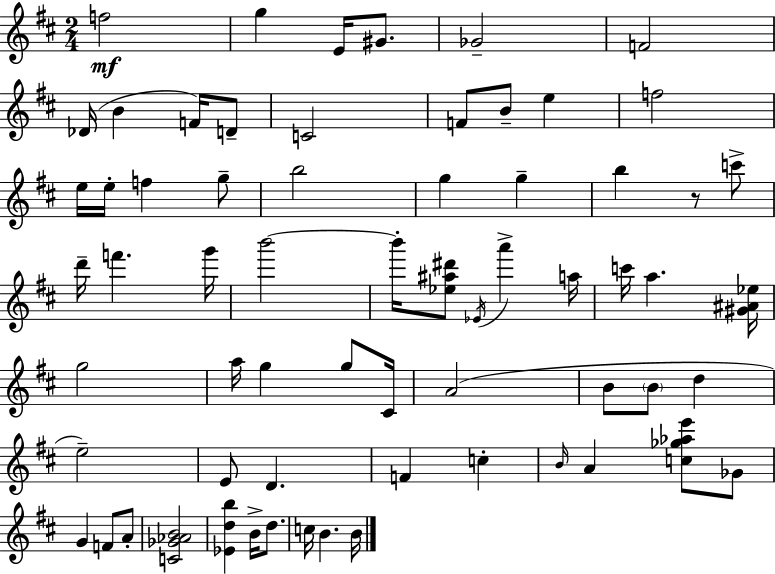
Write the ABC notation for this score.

X:1
T:
M:2/4
L:1/8
K:D
!mf!=f4 | g2 E/2 ^G3/2 | !tenuto!_G4 | =F4 |
(_D/2 B2 =F/2) !tenuto!=D | =C4 | =F !tenuto!B e2 | =f4 |
e/2 .e/2 =f2 !tenuto!g | b4 | g2 !tenuto!g2 | b2 z !accent!=c' |
!tenuto!d'/2 =f'3 g'/2 | b'4- | .b'/2 [_e^a^d'] {/_E/2} !accent!=a'2 =a/2 | =c'/2 a3 [^G^A_e]/2 |
g4 | a/2 g2 g C/2 | (A4 | B B d2 |
!tenuto!e4) | E D3 | =F2 .=c2 | {B/2} A2 [=c_g_ae'] _G |
G2 =F .A | [=C_G_AB]4 | [_Edb]2 !accent!B/2 d3/2 | =c/2 B3 B/2 |]